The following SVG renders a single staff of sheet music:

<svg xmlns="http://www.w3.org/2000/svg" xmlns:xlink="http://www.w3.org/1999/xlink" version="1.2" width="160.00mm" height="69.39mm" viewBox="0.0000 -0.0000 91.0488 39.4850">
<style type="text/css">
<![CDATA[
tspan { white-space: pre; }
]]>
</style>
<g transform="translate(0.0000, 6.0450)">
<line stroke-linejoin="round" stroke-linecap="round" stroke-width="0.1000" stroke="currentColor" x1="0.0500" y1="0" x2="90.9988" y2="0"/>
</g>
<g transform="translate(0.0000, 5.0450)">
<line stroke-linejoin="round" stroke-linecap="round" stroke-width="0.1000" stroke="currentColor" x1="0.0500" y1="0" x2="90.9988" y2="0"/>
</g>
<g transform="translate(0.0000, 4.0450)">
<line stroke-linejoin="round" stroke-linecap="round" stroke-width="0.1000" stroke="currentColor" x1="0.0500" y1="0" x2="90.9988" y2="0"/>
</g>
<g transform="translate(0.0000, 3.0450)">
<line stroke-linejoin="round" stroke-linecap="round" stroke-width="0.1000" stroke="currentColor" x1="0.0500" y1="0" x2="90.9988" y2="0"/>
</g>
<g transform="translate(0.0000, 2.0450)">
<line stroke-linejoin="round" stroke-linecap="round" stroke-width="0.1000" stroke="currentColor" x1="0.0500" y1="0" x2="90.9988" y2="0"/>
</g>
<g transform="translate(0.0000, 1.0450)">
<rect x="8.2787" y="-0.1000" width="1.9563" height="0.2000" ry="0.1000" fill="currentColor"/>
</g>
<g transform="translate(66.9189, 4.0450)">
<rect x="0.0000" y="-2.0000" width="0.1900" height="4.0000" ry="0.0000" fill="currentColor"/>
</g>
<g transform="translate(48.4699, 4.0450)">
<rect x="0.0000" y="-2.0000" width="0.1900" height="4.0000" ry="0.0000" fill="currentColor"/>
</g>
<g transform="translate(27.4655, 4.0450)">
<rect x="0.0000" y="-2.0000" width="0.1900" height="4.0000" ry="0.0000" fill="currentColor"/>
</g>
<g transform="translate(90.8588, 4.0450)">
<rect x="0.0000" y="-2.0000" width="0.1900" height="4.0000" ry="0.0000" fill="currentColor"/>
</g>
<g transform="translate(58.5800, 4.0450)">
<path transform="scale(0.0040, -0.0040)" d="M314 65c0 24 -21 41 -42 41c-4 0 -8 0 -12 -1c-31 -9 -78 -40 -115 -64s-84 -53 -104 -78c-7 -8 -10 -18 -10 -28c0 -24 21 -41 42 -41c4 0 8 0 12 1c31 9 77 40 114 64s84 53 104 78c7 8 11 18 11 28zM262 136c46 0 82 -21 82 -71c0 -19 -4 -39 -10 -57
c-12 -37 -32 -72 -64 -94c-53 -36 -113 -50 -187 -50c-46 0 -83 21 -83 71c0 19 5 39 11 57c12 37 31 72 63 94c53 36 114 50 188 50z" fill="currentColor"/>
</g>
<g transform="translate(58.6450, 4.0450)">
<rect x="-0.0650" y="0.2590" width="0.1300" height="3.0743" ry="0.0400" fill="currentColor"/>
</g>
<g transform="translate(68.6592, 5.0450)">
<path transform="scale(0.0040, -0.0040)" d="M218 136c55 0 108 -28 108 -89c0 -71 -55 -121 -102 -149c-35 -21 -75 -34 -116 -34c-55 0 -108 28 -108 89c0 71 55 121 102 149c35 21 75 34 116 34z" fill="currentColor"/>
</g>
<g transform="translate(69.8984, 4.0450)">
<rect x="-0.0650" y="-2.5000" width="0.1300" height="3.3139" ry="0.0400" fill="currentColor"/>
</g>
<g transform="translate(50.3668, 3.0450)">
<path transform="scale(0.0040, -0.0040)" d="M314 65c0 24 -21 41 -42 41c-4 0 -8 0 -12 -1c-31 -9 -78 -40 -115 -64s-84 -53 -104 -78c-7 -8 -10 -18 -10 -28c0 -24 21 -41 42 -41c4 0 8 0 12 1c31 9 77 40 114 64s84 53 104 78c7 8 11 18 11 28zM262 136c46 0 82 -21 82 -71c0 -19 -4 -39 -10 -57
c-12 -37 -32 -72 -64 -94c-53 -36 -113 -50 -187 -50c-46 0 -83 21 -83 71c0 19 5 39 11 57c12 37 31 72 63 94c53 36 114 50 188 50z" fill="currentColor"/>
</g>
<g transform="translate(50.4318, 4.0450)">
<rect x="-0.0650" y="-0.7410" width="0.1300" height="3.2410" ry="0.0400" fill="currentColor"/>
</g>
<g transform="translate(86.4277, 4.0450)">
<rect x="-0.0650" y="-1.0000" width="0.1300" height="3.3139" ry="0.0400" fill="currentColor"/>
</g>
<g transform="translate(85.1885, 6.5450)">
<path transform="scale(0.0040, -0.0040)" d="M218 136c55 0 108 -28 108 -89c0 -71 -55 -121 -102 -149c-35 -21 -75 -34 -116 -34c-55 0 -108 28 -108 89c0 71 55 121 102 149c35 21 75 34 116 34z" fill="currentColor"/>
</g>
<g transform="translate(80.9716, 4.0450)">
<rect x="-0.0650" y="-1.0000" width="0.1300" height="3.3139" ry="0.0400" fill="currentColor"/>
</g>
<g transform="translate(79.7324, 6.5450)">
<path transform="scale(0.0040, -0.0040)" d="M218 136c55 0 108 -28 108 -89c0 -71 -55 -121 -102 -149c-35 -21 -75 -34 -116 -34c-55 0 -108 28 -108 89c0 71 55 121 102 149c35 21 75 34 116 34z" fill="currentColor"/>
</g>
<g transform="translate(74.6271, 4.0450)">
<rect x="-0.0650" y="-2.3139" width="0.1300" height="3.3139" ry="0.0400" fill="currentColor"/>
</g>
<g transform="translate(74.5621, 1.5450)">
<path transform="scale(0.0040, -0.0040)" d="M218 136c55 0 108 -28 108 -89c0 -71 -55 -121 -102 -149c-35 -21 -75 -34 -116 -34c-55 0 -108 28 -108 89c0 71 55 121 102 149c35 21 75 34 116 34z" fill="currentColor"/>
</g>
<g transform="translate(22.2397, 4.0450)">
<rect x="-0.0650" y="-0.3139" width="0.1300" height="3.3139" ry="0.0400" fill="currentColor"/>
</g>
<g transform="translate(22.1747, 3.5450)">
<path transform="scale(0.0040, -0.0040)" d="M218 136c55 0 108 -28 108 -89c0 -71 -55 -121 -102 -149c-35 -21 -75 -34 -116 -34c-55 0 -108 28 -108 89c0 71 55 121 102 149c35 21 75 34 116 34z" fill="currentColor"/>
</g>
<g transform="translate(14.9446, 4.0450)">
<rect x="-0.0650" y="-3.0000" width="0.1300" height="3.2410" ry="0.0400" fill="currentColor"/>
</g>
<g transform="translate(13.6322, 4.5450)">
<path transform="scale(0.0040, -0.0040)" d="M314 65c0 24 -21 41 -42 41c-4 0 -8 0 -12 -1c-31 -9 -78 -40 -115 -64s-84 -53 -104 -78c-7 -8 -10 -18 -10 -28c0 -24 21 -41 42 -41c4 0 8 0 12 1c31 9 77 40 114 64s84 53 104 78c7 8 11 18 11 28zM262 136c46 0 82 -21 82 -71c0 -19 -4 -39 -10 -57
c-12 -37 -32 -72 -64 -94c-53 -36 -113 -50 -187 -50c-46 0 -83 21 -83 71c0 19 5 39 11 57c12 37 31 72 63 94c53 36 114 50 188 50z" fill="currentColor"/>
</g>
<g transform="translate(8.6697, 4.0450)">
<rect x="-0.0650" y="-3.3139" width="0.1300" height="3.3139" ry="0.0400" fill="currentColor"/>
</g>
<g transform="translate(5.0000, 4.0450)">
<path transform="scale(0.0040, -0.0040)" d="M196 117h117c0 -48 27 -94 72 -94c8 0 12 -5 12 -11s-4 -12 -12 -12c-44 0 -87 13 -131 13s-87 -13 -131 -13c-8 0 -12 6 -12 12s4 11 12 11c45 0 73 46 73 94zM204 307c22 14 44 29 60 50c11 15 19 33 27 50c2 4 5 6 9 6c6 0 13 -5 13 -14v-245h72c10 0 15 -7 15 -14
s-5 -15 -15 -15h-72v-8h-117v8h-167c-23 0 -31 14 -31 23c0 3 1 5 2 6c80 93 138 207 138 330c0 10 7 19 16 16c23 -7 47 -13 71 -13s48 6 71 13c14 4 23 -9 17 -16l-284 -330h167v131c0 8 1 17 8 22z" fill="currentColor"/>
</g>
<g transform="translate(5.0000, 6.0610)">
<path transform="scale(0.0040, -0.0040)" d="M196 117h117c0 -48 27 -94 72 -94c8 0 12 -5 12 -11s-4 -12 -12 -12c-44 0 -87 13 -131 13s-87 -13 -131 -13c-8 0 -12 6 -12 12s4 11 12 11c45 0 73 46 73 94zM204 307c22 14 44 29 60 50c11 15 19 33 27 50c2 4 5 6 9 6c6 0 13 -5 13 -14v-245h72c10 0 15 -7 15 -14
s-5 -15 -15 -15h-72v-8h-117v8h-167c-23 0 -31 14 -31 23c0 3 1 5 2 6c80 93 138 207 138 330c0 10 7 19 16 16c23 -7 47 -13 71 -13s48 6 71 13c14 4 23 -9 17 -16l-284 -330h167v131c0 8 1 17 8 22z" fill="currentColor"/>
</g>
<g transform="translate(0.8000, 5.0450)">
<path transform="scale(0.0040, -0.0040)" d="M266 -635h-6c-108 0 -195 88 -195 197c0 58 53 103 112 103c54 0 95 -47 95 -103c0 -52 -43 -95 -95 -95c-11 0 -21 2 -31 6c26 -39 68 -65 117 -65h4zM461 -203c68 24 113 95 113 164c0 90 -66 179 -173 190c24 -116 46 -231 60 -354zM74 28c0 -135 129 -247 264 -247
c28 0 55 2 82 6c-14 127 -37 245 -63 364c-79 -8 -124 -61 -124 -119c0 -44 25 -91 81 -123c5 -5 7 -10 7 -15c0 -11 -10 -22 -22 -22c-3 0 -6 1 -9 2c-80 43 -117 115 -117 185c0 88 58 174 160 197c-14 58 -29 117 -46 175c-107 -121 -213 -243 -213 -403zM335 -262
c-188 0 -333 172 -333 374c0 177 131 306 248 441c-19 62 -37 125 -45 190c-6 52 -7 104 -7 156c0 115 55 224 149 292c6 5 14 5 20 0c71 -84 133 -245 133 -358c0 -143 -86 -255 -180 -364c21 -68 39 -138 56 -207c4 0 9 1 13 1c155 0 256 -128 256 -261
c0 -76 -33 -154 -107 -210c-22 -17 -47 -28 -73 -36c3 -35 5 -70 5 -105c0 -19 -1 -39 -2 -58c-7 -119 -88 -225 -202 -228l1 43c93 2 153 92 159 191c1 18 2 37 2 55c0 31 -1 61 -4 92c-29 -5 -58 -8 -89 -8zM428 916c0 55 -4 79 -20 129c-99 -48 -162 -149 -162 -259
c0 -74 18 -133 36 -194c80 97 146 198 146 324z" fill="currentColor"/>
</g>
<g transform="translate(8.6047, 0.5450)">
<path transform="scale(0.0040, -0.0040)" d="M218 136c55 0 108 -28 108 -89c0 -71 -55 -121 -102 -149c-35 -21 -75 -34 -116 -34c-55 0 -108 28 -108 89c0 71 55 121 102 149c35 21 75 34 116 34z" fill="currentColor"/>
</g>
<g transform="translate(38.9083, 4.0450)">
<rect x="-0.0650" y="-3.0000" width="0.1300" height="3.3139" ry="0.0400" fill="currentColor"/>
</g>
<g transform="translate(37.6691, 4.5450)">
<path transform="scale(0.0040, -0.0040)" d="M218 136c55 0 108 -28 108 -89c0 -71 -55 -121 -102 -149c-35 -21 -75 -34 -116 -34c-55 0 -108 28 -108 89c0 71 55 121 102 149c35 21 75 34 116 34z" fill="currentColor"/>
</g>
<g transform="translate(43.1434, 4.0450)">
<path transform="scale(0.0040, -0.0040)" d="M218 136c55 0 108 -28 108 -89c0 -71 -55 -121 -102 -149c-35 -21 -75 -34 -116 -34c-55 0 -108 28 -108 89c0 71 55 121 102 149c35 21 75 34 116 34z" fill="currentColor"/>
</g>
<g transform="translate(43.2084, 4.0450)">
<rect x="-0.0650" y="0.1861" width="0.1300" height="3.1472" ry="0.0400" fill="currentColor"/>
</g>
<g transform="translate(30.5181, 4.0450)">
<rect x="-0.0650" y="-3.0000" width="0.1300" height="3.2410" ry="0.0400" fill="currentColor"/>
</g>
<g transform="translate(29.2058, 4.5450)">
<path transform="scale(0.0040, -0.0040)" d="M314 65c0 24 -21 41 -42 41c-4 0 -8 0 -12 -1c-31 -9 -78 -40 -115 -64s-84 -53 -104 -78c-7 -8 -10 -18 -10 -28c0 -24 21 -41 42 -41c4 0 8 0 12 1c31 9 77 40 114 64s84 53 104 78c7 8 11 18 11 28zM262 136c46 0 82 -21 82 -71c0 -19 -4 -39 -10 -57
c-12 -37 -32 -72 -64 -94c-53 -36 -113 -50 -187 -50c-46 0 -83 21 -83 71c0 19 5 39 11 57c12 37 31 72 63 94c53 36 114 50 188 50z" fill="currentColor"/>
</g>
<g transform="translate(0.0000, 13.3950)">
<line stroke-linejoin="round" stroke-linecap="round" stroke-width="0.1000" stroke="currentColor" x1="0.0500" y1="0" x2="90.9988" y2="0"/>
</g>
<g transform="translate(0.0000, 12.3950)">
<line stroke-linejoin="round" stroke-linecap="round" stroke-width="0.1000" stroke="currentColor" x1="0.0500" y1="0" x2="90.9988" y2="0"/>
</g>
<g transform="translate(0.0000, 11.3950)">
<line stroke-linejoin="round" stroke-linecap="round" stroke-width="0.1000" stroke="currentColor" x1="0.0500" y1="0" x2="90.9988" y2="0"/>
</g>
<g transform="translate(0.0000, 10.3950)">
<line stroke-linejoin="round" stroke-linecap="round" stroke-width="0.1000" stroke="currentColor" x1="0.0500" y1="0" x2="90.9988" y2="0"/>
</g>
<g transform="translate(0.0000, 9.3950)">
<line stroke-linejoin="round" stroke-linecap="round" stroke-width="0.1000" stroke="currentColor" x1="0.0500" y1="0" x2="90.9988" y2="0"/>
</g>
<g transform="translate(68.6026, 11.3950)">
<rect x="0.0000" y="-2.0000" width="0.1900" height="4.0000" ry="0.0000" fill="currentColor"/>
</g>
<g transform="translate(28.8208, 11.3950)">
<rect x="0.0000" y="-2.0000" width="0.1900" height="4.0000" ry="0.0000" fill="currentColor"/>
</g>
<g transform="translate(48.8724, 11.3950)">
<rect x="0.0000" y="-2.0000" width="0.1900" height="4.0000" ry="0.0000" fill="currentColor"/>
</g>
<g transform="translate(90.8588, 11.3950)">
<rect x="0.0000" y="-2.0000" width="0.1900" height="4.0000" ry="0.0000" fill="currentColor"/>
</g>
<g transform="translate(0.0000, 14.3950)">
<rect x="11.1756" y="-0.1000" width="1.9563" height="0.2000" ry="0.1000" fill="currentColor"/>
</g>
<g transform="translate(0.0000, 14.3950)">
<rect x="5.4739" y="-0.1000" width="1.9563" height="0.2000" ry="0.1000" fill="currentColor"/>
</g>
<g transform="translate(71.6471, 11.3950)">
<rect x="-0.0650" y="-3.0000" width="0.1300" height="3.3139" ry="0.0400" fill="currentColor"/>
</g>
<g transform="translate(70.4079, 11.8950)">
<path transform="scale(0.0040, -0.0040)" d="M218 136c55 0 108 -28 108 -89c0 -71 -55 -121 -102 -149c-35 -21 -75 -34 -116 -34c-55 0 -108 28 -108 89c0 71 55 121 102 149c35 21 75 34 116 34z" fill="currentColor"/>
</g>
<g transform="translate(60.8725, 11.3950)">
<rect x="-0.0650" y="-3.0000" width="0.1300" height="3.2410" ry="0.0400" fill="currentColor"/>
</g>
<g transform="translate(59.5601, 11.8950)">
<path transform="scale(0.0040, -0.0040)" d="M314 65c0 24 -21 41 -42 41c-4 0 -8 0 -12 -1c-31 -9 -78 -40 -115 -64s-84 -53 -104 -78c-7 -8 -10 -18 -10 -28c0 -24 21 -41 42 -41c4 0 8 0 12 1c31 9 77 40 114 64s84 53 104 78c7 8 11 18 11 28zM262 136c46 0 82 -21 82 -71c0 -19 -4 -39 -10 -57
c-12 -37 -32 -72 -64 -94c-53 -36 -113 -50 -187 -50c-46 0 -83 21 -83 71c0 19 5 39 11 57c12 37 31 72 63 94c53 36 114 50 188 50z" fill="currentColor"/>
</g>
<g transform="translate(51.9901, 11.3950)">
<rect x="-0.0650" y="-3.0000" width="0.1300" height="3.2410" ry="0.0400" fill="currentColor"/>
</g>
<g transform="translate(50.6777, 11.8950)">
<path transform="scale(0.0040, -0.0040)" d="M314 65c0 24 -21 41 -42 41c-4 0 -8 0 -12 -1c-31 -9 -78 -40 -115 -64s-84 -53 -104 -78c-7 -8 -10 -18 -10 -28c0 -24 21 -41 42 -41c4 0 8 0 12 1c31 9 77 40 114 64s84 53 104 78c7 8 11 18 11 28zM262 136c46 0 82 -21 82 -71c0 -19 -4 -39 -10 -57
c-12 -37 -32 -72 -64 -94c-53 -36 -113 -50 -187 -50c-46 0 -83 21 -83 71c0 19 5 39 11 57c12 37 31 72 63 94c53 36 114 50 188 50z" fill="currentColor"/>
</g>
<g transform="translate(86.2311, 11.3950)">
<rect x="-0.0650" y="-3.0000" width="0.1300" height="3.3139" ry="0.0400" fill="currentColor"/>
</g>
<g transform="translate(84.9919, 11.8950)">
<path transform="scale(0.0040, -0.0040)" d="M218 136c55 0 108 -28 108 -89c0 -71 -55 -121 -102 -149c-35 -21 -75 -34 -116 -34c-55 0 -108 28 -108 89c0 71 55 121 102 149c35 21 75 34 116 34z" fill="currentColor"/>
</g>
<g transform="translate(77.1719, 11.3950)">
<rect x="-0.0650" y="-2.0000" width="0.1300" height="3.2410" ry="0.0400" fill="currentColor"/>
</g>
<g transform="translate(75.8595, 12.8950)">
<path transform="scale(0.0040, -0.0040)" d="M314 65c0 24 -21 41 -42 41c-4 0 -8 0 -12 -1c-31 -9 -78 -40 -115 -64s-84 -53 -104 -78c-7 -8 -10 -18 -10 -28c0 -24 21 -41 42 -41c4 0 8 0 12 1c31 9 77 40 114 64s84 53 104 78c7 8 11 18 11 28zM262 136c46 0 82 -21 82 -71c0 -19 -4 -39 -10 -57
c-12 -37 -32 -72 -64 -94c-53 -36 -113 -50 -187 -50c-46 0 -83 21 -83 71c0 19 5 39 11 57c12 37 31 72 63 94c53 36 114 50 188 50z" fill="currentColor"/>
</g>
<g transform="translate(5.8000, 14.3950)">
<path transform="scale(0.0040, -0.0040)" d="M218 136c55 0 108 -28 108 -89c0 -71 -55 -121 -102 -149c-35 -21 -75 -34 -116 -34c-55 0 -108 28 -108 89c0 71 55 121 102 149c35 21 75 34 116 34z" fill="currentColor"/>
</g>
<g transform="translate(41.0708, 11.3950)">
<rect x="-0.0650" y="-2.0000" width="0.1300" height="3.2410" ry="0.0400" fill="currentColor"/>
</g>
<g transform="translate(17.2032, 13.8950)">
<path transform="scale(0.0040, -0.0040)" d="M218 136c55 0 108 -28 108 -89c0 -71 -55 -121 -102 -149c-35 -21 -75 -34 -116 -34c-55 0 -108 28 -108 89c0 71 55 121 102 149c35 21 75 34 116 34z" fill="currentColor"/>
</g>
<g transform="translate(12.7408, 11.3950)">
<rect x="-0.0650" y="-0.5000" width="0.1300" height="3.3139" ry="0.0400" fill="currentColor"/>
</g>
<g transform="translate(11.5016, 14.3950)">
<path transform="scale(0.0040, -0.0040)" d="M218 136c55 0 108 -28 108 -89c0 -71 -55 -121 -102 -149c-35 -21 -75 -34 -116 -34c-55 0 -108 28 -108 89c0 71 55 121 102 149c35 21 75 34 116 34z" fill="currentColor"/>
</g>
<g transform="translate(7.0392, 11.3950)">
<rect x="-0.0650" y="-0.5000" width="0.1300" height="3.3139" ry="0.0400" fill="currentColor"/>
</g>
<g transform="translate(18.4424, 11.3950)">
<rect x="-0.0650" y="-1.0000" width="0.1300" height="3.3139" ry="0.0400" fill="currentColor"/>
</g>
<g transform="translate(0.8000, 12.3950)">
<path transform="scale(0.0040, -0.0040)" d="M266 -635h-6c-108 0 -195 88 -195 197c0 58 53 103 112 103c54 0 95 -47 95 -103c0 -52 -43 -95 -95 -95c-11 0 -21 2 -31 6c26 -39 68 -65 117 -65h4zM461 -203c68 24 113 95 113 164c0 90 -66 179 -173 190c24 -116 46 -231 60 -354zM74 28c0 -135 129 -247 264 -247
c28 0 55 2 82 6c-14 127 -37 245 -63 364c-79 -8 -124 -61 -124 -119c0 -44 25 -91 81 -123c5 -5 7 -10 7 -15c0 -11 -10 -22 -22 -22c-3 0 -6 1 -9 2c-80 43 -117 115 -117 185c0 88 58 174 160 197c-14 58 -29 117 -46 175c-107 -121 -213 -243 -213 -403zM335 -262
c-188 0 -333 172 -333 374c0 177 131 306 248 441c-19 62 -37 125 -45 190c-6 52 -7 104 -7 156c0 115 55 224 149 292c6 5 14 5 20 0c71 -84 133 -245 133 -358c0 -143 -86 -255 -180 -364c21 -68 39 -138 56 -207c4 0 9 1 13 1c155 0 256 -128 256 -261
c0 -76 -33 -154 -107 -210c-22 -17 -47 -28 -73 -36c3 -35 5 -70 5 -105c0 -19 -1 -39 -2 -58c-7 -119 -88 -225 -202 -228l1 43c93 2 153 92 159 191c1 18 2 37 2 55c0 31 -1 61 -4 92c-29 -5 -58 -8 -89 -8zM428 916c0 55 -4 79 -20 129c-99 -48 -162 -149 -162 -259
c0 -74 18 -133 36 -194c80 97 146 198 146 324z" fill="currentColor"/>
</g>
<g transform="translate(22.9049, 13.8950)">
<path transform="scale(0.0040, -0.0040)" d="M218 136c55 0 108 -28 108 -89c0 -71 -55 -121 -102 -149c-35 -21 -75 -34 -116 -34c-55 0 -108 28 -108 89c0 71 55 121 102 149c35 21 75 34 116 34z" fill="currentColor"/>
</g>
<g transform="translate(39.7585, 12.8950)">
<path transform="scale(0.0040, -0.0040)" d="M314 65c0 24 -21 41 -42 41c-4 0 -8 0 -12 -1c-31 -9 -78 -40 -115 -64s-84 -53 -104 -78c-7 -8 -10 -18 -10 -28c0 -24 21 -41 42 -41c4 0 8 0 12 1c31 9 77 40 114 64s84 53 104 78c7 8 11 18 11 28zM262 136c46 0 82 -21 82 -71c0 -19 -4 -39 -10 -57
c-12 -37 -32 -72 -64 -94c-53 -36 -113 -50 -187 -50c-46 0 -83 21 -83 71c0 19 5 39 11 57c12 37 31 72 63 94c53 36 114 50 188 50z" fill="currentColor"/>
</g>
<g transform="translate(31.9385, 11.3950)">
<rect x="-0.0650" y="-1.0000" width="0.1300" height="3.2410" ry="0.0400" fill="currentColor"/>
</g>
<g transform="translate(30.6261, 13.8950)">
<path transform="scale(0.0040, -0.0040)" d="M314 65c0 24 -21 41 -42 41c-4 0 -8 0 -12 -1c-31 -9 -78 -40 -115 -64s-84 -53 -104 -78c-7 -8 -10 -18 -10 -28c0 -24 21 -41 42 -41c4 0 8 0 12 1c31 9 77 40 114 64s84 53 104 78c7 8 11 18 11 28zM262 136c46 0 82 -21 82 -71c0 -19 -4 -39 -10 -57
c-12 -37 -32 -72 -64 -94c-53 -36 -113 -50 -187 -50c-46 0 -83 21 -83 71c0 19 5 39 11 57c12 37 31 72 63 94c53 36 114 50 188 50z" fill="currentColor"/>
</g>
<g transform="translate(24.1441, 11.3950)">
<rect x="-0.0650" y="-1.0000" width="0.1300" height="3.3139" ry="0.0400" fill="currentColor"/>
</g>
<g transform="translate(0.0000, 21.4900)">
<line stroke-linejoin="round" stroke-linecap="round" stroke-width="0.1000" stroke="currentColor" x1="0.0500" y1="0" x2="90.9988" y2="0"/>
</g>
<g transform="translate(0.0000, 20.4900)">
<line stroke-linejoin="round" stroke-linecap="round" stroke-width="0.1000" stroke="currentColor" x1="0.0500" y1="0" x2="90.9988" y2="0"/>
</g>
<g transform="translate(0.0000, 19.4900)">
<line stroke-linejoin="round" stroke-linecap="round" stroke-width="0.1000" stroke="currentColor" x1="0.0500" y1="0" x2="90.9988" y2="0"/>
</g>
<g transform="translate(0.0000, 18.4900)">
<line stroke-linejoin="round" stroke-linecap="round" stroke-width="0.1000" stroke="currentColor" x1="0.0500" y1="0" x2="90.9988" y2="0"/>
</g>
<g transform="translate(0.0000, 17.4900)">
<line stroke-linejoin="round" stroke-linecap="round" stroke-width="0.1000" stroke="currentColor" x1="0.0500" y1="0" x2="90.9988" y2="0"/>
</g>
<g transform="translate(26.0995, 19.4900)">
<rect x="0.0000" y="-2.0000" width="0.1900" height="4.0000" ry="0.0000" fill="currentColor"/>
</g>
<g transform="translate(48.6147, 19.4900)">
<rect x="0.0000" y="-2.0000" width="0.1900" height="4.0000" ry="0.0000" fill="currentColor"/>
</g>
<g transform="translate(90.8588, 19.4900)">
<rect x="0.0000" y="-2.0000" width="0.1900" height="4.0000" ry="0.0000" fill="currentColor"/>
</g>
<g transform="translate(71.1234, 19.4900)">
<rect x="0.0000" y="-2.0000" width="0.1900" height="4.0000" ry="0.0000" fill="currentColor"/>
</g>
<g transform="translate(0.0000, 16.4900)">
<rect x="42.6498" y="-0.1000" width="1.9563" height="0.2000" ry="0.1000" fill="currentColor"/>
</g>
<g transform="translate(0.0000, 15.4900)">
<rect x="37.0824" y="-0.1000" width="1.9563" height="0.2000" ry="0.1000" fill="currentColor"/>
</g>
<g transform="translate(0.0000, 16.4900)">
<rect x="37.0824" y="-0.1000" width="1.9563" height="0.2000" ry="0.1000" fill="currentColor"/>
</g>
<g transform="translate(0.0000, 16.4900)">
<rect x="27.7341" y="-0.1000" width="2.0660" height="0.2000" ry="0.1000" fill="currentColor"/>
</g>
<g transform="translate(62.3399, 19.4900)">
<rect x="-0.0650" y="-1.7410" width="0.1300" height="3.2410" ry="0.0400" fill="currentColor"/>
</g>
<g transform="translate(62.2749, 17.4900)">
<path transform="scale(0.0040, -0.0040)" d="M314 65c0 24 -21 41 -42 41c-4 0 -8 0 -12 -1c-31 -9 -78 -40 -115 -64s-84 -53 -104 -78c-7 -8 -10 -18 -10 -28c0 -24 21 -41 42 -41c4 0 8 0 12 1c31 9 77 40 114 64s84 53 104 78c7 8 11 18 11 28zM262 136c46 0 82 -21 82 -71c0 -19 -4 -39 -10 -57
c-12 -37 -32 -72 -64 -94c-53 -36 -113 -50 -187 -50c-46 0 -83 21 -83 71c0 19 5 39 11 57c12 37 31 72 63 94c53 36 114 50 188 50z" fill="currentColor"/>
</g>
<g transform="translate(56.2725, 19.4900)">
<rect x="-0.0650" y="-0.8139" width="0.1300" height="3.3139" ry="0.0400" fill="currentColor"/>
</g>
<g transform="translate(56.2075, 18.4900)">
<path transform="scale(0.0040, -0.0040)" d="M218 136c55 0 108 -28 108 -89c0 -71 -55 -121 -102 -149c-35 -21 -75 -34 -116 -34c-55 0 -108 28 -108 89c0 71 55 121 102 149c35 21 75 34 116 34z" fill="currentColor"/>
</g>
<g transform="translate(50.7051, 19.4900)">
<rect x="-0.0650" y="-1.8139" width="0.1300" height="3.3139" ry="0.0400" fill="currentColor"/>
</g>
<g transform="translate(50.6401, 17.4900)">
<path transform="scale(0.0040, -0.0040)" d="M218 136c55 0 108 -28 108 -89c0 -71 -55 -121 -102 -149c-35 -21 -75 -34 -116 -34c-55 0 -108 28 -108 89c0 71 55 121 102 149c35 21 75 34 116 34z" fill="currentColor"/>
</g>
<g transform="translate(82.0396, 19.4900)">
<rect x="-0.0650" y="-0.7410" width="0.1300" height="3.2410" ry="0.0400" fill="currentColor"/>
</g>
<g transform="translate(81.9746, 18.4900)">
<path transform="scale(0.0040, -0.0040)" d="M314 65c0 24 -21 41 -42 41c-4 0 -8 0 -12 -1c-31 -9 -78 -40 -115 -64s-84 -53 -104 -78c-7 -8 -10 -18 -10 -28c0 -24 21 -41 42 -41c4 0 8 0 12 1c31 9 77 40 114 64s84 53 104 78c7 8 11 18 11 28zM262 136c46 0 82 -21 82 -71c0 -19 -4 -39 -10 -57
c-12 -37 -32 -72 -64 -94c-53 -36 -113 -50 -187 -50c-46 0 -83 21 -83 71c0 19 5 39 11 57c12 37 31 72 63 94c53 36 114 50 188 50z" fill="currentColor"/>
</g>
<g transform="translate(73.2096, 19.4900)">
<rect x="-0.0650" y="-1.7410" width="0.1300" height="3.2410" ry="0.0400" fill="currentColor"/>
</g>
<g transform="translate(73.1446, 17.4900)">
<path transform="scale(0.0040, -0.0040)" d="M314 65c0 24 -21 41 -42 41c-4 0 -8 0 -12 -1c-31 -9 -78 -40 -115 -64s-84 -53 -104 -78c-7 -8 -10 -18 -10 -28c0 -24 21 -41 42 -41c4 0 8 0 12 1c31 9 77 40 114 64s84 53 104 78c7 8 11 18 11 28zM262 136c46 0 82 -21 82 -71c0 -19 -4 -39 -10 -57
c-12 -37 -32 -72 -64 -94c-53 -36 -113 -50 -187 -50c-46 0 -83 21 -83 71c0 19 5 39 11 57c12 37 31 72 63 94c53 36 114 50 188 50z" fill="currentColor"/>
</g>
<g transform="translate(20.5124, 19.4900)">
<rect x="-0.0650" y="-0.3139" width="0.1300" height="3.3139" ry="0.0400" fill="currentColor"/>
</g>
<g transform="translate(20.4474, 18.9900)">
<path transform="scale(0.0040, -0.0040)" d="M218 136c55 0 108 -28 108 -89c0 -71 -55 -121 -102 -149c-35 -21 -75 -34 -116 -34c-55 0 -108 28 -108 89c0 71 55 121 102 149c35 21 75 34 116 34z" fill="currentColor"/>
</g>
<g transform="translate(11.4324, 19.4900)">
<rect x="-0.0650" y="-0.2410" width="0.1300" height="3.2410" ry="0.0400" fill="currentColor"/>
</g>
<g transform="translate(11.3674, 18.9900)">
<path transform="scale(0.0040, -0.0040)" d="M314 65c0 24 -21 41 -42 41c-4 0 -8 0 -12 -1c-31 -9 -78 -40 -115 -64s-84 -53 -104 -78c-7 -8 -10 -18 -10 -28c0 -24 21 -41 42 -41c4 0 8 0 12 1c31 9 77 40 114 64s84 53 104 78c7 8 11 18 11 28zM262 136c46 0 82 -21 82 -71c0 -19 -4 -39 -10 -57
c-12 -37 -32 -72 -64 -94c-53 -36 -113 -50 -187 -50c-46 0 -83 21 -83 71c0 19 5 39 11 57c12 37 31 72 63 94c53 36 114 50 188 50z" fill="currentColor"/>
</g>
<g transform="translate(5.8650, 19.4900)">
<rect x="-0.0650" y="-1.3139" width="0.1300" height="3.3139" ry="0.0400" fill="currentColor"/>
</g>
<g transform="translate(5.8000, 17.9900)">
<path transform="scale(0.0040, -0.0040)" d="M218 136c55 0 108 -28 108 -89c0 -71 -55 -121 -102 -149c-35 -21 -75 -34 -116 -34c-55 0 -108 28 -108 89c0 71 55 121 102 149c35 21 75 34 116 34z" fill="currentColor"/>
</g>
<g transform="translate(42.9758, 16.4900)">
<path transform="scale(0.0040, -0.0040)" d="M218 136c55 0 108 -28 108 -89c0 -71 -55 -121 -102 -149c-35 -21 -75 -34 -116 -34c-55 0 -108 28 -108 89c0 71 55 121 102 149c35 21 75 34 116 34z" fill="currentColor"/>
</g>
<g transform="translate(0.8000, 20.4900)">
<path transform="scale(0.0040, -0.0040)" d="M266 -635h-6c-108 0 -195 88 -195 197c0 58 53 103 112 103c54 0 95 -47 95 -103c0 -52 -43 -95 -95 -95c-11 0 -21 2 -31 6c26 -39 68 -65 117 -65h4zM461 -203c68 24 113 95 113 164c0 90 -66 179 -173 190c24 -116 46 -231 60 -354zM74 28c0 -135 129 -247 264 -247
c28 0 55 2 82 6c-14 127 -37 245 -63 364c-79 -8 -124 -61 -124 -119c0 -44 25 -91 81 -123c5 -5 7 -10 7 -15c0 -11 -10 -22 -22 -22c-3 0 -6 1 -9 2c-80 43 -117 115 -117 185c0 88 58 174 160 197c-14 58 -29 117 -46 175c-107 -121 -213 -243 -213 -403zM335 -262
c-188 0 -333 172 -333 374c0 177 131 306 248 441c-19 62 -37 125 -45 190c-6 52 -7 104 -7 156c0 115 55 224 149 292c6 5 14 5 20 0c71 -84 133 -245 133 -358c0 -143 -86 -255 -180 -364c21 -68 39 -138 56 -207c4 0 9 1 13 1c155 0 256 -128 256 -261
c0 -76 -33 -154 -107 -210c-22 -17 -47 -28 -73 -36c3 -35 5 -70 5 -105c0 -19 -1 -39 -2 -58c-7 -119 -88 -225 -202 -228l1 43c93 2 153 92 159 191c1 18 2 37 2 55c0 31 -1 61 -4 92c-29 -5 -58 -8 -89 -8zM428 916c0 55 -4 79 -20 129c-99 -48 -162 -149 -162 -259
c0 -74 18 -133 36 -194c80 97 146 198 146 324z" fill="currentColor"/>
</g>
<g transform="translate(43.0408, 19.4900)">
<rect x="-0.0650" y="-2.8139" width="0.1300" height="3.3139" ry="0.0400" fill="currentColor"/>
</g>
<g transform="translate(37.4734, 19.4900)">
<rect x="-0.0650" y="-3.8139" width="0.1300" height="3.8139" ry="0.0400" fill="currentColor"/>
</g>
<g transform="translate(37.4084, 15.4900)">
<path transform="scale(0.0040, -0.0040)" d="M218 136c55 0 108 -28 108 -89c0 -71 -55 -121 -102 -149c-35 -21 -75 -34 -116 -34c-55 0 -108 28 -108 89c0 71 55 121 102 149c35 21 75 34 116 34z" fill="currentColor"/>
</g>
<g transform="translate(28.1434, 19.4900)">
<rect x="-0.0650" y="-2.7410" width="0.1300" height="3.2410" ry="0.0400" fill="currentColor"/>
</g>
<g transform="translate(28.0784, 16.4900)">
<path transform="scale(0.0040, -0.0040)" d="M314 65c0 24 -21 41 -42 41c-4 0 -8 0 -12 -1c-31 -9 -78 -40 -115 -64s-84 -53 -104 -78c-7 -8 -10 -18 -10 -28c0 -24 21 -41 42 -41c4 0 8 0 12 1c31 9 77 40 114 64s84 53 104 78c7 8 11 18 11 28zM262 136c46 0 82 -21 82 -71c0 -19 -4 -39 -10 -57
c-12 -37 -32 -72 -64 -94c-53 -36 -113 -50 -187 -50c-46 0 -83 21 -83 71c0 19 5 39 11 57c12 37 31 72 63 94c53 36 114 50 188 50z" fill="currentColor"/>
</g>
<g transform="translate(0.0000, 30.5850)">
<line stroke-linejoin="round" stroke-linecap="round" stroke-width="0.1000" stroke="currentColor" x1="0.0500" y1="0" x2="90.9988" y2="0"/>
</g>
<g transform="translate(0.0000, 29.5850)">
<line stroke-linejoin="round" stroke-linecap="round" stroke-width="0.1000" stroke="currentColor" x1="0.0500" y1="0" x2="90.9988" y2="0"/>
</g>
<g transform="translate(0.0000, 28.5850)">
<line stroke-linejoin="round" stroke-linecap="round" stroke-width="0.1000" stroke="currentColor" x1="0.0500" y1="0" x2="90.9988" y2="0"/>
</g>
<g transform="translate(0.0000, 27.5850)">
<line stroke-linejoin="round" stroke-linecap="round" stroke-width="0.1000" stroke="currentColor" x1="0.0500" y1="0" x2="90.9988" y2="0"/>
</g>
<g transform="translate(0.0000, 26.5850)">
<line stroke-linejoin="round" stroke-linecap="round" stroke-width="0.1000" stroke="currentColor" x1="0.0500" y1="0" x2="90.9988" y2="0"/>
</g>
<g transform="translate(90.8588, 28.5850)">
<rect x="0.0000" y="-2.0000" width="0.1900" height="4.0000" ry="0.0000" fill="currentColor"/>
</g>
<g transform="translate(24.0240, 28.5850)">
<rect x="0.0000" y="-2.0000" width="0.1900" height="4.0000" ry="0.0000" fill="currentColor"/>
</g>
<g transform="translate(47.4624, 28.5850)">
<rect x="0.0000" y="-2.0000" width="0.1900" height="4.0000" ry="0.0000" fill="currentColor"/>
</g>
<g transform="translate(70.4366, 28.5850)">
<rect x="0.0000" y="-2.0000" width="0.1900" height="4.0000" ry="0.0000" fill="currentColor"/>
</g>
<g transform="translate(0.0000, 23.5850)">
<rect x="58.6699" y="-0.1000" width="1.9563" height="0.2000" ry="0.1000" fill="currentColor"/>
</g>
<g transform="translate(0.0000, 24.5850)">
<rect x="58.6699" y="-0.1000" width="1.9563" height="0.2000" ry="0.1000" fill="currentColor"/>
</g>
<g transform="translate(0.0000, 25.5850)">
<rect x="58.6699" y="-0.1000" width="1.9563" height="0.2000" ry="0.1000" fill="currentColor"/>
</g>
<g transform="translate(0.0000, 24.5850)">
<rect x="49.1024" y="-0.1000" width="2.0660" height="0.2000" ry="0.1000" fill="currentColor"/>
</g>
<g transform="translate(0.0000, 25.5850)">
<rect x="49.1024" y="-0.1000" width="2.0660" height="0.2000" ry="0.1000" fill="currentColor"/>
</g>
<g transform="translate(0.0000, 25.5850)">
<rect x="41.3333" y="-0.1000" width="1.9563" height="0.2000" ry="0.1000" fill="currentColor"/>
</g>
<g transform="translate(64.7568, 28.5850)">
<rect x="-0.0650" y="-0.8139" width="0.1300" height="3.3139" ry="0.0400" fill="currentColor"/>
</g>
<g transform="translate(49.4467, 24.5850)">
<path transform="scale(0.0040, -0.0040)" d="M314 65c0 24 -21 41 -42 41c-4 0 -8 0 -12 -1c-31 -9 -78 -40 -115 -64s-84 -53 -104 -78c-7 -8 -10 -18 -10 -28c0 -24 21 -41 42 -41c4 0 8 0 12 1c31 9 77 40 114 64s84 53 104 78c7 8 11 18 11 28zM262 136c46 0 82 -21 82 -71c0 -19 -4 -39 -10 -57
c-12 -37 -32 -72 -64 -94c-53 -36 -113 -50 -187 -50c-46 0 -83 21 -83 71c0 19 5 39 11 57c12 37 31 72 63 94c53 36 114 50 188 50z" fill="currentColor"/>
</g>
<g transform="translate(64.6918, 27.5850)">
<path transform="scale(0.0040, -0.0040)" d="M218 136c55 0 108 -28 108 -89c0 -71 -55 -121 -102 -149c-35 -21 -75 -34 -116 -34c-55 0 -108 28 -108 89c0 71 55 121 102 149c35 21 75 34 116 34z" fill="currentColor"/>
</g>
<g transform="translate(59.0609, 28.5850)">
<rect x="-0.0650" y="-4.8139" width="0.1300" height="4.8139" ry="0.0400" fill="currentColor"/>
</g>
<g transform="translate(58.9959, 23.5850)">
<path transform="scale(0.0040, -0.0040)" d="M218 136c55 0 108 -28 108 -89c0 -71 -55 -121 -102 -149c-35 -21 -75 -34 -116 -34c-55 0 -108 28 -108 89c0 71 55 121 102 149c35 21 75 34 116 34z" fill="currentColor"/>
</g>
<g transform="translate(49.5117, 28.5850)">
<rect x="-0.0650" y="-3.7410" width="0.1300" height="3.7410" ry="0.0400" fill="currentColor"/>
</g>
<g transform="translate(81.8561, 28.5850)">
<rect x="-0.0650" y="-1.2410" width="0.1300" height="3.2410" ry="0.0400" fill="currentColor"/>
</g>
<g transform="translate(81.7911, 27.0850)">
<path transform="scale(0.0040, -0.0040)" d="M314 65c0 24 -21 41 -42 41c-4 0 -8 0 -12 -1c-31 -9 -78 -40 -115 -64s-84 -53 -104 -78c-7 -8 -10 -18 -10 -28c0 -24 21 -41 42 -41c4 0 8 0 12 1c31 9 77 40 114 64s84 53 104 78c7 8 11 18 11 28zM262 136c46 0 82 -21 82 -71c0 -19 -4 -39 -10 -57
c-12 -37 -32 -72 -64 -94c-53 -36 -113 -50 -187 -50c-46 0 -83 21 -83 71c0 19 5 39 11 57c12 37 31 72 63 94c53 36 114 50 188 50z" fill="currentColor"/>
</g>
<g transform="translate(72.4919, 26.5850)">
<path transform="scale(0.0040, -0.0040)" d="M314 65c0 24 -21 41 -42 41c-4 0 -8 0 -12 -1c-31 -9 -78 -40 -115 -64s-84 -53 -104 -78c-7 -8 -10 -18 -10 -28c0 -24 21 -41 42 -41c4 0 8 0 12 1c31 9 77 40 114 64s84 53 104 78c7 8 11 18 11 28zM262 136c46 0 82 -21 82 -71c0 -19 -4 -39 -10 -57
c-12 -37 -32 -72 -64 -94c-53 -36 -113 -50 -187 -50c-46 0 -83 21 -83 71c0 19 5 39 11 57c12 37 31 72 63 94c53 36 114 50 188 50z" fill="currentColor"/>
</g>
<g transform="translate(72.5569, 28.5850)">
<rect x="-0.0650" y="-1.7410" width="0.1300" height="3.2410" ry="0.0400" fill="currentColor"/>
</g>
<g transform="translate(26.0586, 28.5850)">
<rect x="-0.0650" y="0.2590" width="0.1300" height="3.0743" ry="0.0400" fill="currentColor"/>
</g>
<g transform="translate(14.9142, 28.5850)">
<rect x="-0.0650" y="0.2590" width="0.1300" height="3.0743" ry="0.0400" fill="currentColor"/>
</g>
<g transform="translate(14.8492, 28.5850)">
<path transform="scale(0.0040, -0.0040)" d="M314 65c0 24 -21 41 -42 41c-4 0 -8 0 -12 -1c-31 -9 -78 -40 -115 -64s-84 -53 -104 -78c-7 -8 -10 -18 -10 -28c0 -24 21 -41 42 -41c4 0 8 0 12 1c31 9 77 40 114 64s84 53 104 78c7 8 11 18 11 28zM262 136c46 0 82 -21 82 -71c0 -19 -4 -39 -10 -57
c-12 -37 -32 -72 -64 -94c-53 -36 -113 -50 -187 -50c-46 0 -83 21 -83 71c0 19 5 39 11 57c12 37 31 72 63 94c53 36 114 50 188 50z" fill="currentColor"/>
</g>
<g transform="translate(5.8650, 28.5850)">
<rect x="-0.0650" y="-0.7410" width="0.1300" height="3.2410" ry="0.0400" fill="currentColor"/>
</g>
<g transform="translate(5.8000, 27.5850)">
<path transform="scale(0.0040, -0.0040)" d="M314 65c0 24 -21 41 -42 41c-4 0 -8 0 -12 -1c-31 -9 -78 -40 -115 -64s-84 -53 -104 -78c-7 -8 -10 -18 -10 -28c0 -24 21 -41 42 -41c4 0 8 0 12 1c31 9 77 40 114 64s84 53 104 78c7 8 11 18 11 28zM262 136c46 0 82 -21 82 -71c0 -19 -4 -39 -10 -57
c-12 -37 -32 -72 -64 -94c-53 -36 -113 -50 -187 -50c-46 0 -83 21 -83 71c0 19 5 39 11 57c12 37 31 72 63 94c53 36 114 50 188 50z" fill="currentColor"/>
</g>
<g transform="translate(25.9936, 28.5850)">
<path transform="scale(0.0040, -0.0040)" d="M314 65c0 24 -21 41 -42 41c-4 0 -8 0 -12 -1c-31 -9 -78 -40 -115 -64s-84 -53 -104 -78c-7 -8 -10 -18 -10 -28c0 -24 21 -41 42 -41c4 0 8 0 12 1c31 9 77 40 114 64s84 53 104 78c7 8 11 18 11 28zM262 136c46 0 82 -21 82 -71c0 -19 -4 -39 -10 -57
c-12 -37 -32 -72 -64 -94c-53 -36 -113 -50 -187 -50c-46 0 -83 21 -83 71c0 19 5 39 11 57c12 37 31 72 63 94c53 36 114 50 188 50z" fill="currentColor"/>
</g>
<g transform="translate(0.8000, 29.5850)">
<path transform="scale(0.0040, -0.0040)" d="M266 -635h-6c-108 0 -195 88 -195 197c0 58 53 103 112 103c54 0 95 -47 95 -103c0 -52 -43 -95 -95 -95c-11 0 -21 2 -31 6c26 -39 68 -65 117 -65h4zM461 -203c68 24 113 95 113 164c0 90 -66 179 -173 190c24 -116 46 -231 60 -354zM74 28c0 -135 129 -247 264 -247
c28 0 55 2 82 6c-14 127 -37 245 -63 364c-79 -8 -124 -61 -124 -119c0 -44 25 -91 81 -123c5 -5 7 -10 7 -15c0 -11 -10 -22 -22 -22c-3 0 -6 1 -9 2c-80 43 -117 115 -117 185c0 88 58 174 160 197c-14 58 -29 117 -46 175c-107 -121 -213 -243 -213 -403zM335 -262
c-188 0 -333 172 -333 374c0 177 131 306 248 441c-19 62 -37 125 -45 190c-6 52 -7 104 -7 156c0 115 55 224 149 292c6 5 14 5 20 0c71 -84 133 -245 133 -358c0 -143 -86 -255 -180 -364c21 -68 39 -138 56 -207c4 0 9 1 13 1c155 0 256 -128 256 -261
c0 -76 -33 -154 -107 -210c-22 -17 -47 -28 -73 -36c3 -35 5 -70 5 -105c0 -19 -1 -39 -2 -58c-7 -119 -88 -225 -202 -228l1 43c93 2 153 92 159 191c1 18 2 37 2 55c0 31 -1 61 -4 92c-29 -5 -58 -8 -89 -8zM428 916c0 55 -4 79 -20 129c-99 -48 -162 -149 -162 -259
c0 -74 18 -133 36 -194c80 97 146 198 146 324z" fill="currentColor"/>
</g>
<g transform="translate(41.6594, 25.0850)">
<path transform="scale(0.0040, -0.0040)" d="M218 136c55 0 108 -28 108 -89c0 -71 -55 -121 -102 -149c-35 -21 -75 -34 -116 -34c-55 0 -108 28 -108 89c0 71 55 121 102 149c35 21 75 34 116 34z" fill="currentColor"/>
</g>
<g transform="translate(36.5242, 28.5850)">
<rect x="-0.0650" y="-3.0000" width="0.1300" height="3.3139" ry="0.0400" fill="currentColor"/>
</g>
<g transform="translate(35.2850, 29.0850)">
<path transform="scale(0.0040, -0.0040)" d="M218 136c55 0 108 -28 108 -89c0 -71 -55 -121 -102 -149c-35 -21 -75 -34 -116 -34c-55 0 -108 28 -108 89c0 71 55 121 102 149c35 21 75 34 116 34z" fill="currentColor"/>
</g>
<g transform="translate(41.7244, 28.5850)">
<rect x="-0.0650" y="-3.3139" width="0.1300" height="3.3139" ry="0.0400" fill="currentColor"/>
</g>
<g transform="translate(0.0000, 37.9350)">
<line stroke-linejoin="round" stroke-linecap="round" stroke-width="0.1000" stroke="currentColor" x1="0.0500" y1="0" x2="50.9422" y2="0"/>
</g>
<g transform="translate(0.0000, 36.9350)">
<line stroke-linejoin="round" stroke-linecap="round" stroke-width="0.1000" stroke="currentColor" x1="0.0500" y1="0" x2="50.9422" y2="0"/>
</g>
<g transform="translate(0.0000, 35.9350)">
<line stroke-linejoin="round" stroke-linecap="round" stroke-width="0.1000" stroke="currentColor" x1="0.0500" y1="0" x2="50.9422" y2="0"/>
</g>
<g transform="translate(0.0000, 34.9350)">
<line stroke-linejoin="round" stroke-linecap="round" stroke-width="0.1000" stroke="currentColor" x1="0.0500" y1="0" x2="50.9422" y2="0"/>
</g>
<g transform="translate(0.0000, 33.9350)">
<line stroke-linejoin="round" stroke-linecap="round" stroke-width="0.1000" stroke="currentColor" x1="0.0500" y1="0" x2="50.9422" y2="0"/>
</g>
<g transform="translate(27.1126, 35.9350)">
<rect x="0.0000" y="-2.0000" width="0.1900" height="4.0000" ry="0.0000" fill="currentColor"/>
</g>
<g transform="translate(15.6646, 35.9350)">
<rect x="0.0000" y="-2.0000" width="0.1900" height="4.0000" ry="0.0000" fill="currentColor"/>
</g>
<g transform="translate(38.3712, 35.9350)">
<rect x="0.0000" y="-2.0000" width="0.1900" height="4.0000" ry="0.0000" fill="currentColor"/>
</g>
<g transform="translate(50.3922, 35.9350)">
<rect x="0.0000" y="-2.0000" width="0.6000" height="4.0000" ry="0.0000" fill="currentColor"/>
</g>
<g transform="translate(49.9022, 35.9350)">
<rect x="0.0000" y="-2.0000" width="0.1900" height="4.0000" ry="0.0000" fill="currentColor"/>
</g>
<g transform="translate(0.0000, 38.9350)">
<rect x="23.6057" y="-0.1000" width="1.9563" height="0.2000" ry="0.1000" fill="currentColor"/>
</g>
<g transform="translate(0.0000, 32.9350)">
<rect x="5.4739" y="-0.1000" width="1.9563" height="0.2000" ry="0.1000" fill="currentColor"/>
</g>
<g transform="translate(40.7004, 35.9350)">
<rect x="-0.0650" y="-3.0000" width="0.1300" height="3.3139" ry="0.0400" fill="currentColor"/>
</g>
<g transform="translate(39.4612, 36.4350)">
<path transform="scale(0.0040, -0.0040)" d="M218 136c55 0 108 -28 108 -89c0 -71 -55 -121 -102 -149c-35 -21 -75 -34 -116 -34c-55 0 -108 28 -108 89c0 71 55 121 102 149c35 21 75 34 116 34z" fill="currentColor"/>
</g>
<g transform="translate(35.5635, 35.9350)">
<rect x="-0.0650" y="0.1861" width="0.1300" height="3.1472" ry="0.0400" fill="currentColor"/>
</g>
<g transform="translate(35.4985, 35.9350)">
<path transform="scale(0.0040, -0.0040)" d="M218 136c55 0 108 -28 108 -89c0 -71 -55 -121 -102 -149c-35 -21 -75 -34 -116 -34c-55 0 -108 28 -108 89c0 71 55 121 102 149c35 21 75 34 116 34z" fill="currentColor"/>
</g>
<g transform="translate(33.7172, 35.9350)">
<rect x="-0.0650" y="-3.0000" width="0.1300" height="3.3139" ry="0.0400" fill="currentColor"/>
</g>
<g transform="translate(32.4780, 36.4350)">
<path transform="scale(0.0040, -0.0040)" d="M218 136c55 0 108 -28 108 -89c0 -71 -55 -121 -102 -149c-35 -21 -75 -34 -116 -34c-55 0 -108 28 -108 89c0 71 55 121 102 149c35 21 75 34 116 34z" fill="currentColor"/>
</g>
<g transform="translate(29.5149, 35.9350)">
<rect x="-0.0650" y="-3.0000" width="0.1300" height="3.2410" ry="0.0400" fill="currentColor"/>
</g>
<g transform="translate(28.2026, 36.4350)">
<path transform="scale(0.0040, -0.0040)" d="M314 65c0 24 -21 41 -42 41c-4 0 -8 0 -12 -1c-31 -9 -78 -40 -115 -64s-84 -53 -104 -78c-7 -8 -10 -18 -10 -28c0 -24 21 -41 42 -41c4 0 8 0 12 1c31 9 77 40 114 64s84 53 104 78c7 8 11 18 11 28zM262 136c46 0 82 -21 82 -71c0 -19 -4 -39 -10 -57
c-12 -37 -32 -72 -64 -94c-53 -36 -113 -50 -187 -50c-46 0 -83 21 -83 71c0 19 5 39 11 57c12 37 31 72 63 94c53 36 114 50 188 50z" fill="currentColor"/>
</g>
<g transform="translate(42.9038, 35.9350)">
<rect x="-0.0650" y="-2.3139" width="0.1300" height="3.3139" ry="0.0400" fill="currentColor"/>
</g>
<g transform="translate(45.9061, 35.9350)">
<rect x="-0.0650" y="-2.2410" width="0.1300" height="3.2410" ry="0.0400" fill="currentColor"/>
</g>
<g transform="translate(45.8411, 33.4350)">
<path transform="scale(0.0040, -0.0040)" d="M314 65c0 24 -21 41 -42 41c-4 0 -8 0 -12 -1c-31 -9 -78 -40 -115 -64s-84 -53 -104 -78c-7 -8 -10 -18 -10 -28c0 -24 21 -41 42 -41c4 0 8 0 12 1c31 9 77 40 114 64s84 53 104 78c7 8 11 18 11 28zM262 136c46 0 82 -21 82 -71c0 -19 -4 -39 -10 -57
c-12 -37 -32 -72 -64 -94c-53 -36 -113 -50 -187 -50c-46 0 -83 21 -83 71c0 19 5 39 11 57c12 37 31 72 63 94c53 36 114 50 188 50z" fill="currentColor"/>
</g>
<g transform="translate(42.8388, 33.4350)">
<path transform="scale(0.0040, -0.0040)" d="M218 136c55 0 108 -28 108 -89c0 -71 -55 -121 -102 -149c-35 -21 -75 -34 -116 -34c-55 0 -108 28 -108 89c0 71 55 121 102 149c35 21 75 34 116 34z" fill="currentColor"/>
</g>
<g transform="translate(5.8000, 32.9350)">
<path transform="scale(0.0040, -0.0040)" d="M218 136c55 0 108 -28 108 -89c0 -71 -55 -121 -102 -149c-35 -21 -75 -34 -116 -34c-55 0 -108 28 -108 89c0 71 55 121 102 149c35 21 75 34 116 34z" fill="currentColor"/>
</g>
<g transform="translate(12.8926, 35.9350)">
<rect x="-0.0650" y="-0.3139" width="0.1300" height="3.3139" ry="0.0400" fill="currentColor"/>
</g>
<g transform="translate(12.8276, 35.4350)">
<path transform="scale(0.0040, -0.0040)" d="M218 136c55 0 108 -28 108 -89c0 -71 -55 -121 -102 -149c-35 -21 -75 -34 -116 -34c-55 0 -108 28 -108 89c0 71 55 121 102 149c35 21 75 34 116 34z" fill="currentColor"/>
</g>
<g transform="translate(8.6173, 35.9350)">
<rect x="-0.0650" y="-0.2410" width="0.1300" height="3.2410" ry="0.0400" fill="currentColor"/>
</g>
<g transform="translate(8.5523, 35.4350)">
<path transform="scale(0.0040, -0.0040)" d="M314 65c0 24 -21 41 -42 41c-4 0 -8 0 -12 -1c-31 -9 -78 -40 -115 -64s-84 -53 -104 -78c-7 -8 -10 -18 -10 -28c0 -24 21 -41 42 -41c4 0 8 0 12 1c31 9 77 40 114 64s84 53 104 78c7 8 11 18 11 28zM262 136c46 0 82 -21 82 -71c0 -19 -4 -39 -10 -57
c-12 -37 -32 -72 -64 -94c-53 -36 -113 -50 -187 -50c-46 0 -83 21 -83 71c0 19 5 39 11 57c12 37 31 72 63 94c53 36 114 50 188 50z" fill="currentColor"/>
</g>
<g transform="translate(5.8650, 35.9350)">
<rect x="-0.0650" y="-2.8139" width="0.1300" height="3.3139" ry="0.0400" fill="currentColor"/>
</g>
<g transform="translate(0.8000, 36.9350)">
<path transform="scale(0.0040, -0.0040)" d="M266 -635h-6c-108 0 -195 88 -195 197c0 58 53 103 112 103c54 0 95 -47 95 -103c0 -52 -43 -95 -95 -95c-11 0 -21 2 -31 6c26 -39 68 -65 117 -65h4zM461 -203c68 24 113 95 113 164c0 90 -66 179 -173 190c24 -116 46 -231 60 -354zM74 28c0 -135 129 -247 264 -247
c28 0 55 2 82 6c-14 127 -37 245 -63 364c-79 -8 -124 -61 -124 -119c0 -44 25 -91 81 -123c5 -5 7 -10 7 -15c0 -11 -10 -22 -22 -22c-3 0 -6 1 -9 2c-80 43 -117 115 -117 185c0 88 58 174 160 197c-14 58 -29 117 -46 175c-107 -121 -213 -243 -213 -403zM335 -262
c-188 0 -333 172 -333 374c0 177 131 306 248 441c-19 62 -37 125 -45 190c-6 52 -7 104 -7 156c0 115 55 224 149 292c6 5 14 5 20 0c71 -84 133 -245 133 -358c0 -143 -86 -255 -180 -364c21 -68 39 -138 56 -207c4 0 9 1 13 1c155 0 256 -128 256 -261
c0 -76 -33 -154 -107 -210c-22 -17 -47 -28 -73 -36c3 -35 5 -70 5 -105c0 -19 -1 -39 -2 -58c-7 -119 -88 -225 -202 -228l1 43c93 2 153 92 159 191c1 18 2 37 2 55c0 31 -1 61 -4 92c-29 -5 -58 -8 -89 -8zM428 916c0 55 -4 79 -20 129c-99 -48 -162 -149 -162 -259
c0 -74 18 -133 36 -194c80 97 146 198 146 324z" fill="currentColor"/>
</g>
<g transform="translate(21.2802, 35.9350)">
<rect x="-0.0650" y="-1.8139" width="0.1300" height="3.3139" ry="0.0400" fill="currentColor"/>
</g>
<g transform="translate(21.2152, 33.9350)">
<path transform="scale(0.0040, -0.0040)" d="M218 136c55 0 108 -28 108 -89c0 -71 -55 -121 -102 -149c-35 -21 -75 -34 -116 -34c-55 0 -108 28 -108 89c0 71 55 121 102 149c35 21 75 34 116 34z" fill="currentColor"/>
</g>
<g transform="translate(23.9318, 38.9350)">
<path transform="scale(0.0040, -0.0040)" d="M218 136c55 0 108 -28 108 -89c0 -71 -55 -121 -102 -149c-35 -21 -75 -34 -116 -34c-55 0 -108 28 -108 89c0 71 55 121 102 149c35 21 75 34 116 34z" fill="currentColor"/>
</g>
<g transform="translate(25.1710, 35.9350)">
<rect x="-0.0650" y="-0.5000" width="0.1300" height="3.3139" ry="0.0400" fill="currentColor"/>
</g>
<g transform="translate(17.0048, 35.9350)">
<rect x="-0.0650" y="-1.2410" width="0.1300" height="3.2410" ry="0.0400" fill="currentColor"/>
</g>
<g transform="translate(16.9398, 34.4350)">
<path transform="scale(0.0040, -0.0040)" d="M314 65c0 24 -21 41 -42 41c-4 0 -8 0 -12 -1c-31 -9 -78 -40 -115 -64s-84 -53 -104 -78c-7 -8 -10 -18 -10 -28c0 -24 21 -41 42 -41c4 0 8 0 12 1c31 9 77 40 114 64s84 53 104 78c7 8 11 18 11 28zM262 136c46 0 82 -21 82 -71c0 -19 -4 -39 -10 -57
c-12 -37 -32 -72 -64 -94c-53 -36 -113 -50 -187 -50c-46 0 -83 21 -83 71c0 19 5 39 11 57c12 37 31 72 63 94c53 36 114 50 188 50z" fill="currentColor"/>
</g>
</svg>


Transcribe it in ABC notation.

X:1
T:
M:4/4
L:1/8
K:C
b2 A4 c2 | A4 A2 B2 | d4 B4 | G2 g2 D2 D2 |
C2 C2 D2 D2 | D4 F4 | A4 A4 | A2 F4 A2 |
e2 c4 c2 | a4 c'2 a2 | f2 d2 f4 | f4 d4 |
d4 B4 | B4 A2 b2 | c'4 e'2 d2 | f4 e4 |
a2 c4 c2 | e4 f2 C2 | A4 A2 B2 | A2 g2 g4 |]